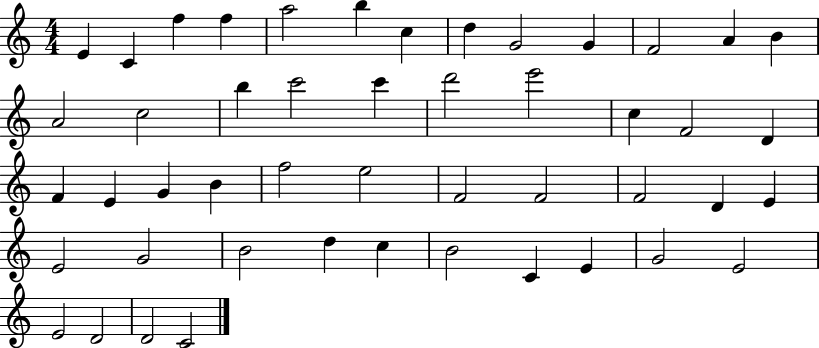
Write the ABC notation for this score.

X:1
T:
M:4/4
L:1/8
K:C
E2 C2 f2 f2 | a4 b2 c2 | d2 G4 G2 | F4 A2 B2 |
A4 c4 | b2 c'4 c'2 | d'4 e'4 | c2 F4 D2 |
F2 E2 G2 B2 | f4 e4 | F4 F4 | F4 D2 E2 |
E4 G4 | B4 d2 c2 | B4 C2 E2 | G4 E4 |
E4 D4 | D4 C4 |]